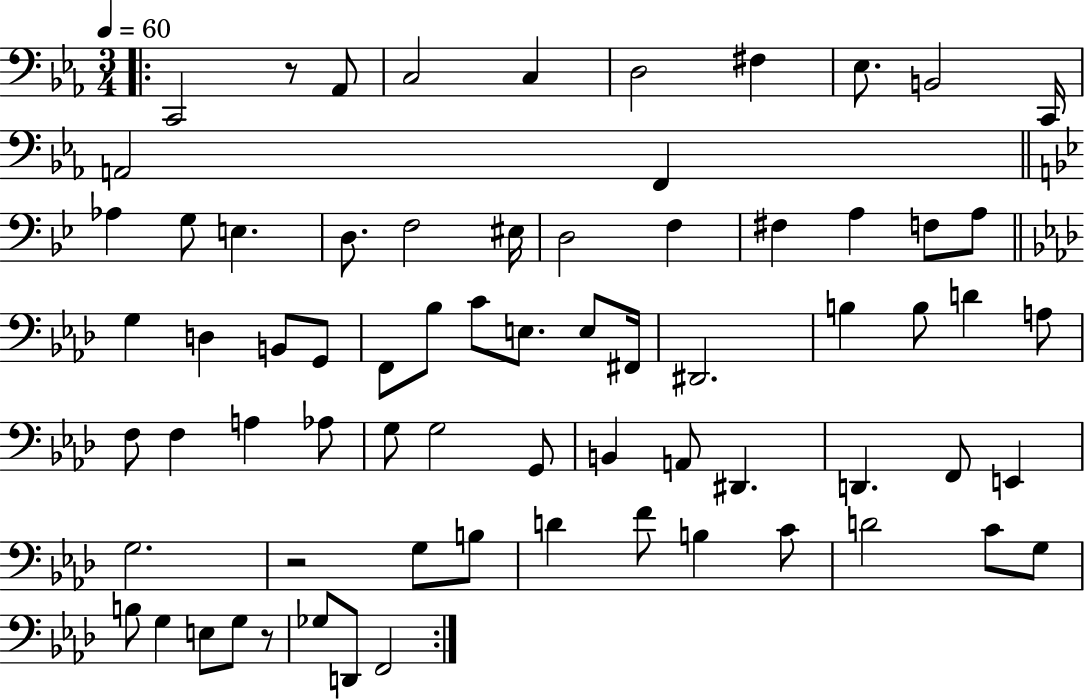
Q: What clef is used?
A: bass